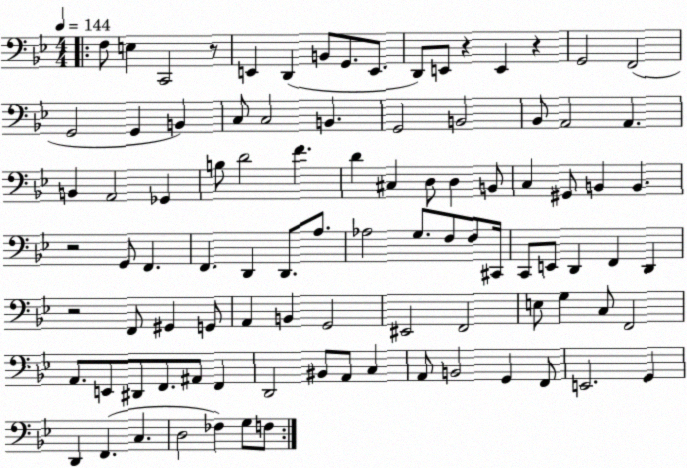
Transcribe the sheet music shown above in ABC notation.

X:1
T:
M:4/4
L:1/8
Q:1/4=144
K:Bb clef=bass
|: F, =E,2 C,,4 z | =E,,2 (D,,2 =B,, G,,3/2 =E,,3/2 | D,,) =E,, z2 =E,,2 z2 | G,,4 (F,,4 |
G,,4 G,,2 =B,,2) | C, C,4 =B,,3 | G,,4 =B,,4 | B,, A,,4 A,,3 |
=B,,2 A,,4 _G,,2 | =B, D4 F3 | D2 ^C,2 D, D,2 =B,, | C,2 ^G,, =B,,2 =B,,3 |
z4 G,, F,,3 | F,,3 D,,2 D,,3/2 A,3/2 | _A,4 G,3/2 F, F, ^C,,/2 | C,, =E,, D,,2 F,,2 D,,2 |
z4 F,, ^G,,2 =G,, | A,,2 =B,,2 G,,4 | ^E,,4 F,,4 | =E, G,2 C, F,,4 |
A,,3/2 =E,, ^D,, F,,3/2 ^A,, F,,2 | D,,4 ^B,, A,, C,2 | A,, =B,,4 G,,2 F,, | =E,,6 G,,2 |
D,,2 (F,,3 C,3 | D,4 _F,2) G, =F, :|